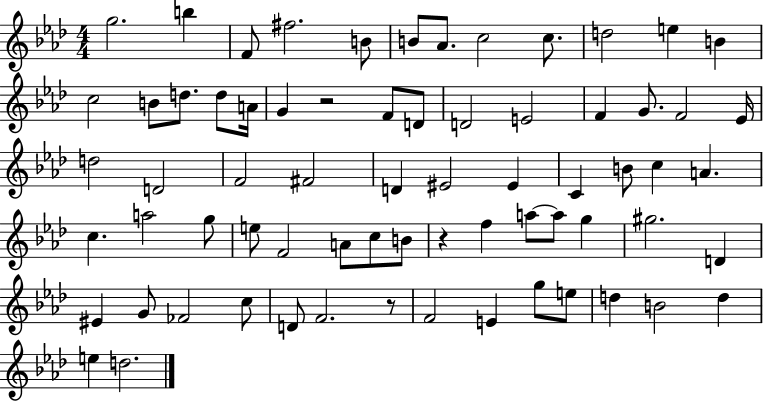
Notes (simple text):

G5/h. B5/q F4/e F#5/h. B4/e B4/e Ab4/e. C5/h C5/e. D5/h E5/q B4/q C5/h B4/e D5/e. D5/e A4/s G4/q R/h F4/e D4/e D4/h E4/h F4/q G4/e. F4/h Eb4/s D5/h D4/h F4/h F#4/h D4/q E#4/h E#4/q C4/q B4/e C5/q A4/q. C5/q. A5/h G5/e E5/e F4/h A4/e C5/e B4/e R/q F5/q A5/e A5/e G5/q G#5/h. D4/q E#4/q G4/e Fb4/h C5/e D4/e F4/h. R/e F4/h E4/q G5/e E5/e D5/q B4/h D5/q E5/q D5/h.